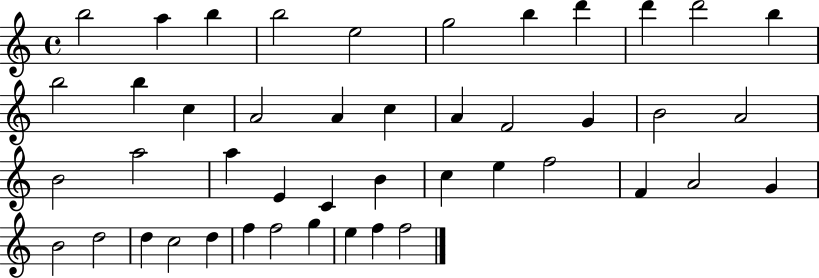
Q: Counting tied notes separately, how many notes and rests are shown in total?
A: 45